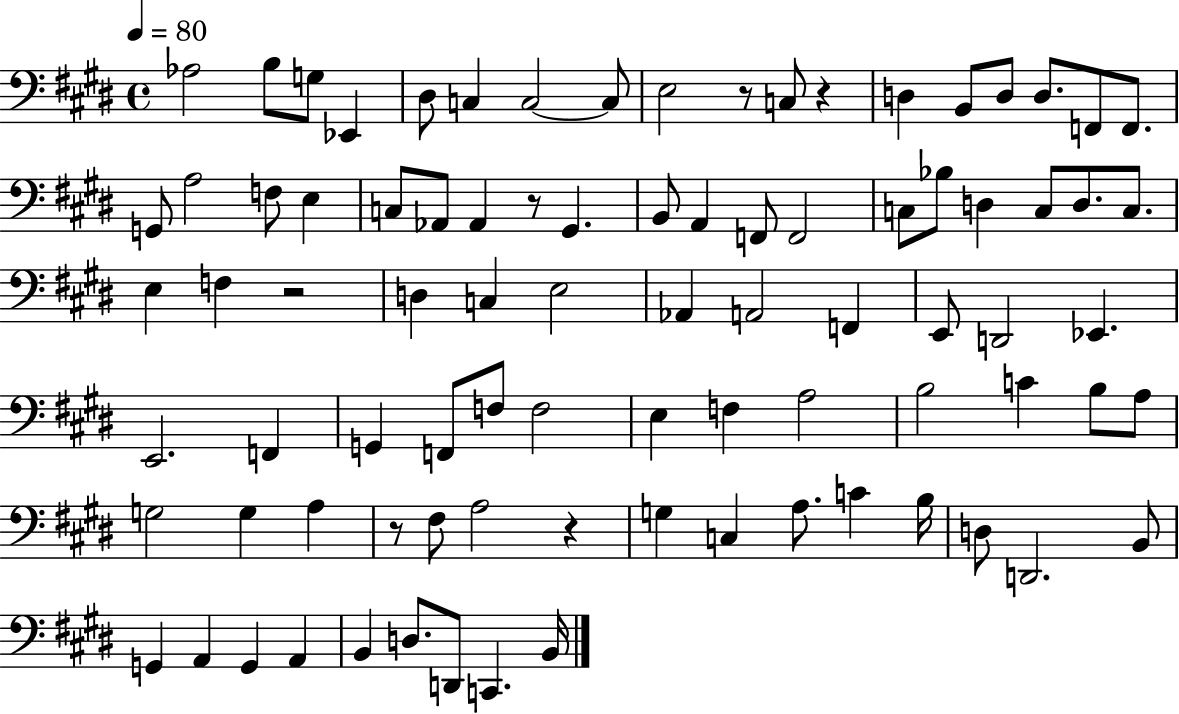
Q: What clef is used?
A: bass